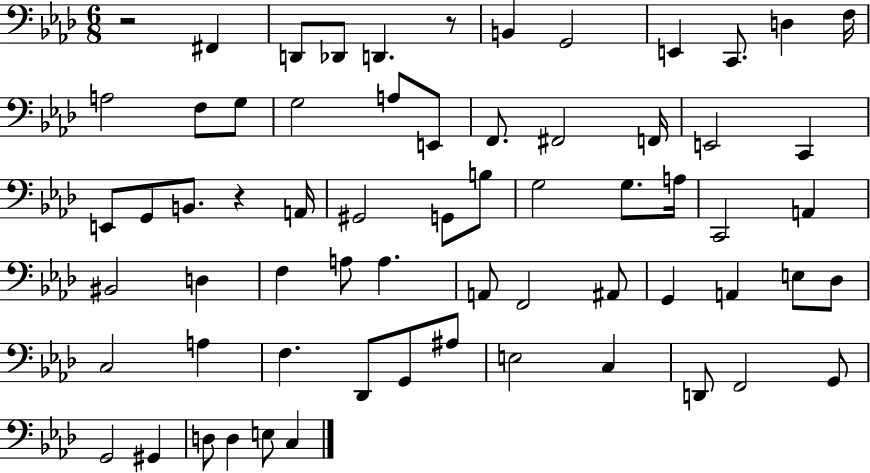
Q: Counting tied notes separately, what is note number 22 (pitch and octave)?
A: E2